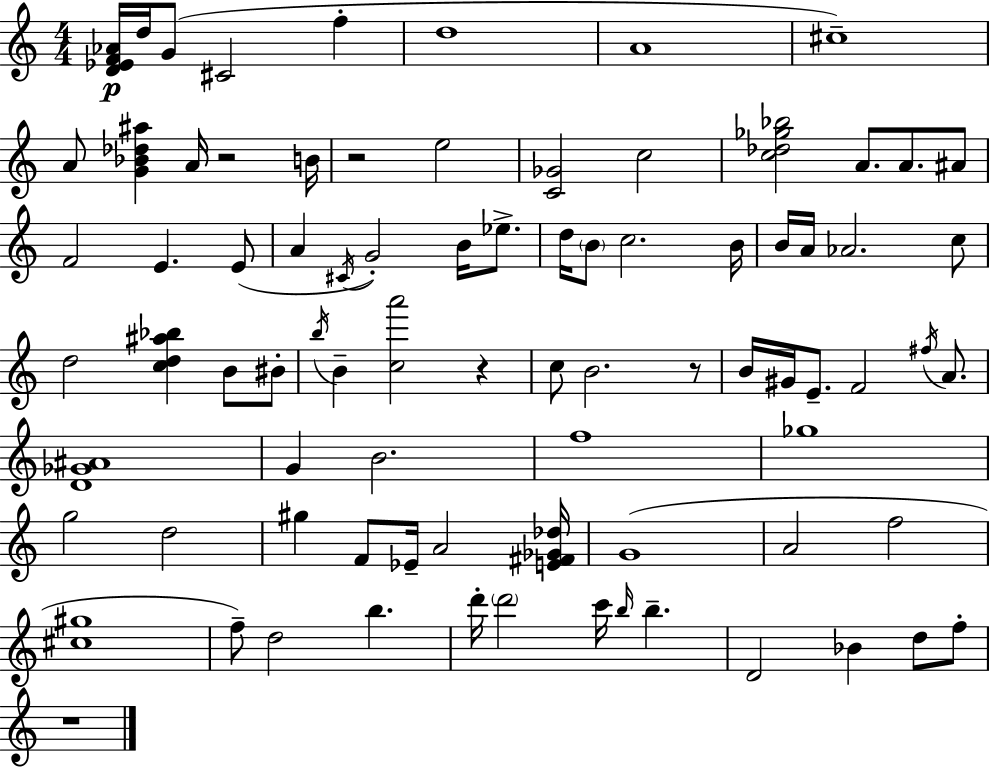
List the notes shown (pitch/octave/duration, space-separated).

[D4,Eb4,F4,Ab4]/s D5/s G4/e C#4/h F5/q D5/w A4/w C#5/w A4/e [G4,Bb4,Db5,A#5]/q A4/s R/h B4/s R/h E5/h [C4,Gb4]/h C5/h [C5,Db5,Gb5,Bb5]/h A4/e. A4/e. A#4/e F4/h E4/q. E4/e A4/q {C#4/s} G4/h B4/s Eb5/e. D5/s B4/e C5/h. B4/s B4/s A4/s Ab4/h. C5/e D5/h [C5,D5,A#5,Bb5]/q B4/e B#4/e {B5/s} B4/q [C5,A6]/h R/q C5/e B4/h. R/e B4/s G#4/s E4/e. F4/h {F#5/s} A4/e. [D4,Gb4,A#4]/w G4/q B4/h. F5/w Gb5/w G5/h D5/h G#5/q F4/e Eb4/s A4/h [E4,F#4,Gb4,Db5]/s G4/w A4/h F5/h [C#5,G#5]/w F5/e D5/h B5/q. D6/s D6/h C6/s {B5/s} B5/q. D4/h Bb4/q D5/e F5/e R/w